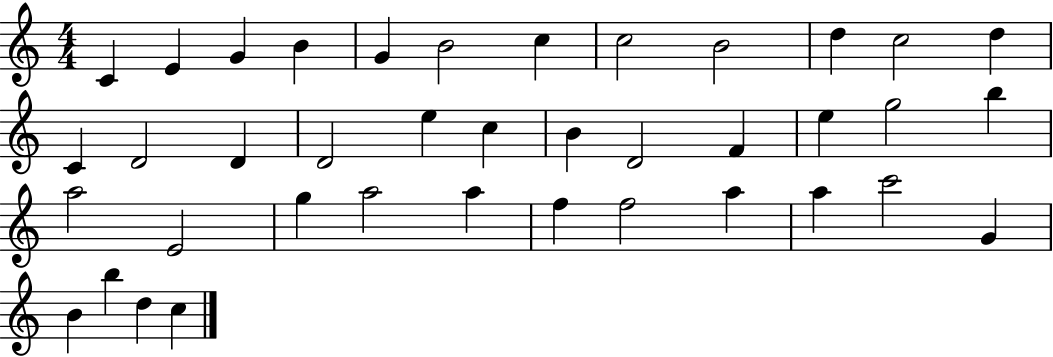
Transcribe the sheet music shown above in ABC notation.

X:1
T:
M:4/4
L:1/8
K:C
C2 E2 G2 B2 | G2 B4 c2 | c4 B4 | d2 c4 d2 |
C2 D4 D2 | D4 e2 c2 | B2 D4 F2 | e2 g4 b2 |
a4 E4 | g2 a4 a2 | f2 f4 a2 | a2 c'4 G2 |
B2 b2 d2 c2 |]